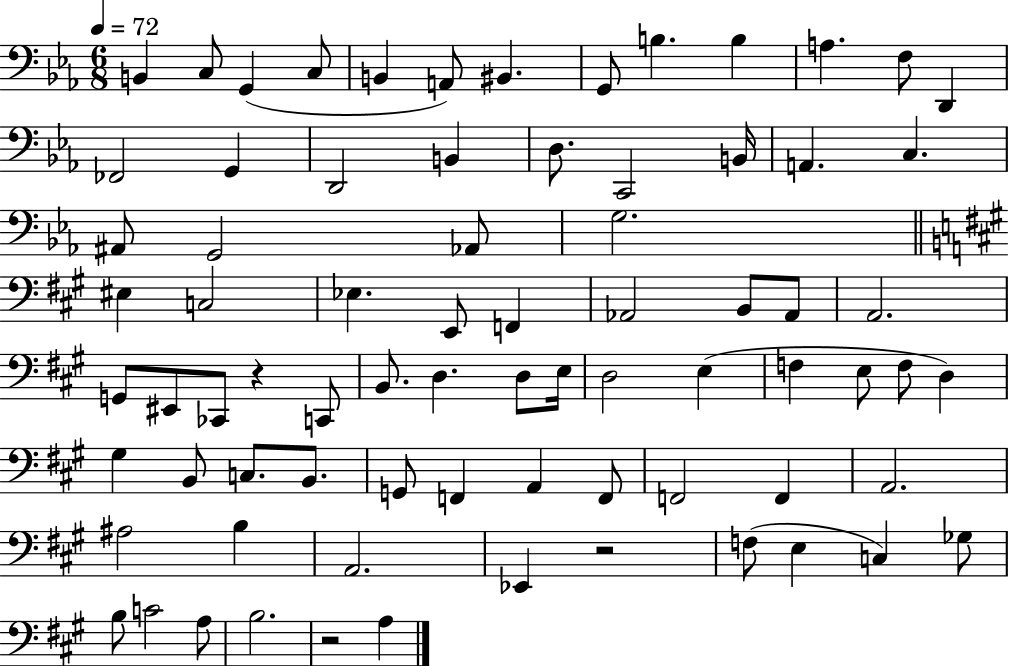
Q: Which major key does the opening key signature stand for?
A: Eb major